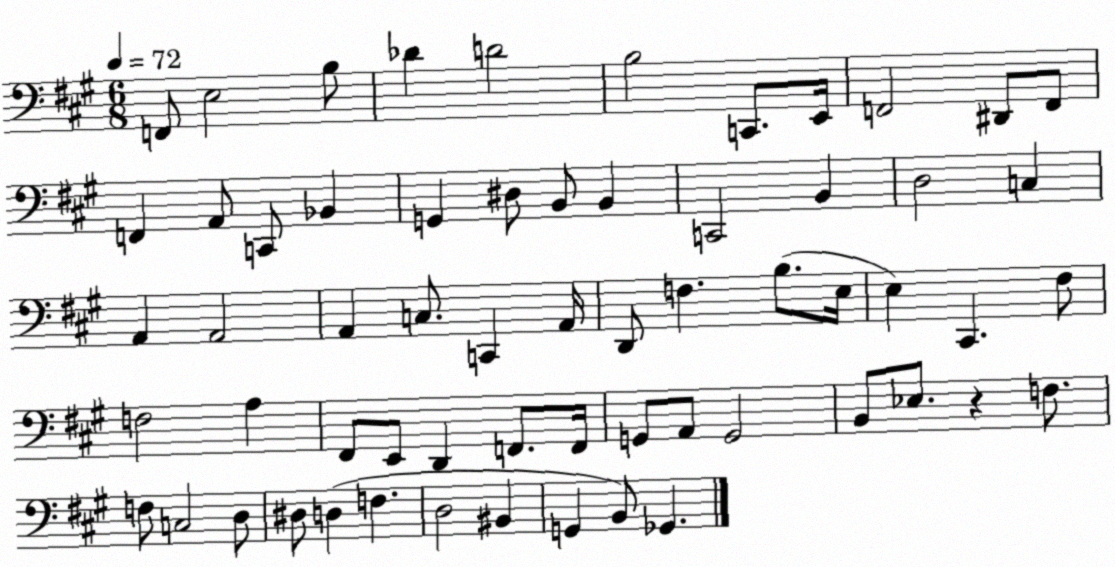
X:1
T:
M:6/8
L:1/8
Q:1/4=72
K:A clef=bass
=F,, E,4 B, | _D2 =D4 | B,4 =C,,3/2 E,,/2 | =F,,4 ^D,, =F,, |
=F,,2 A,, =C,, _B,,2 | =G,,2 ^D, B,, B,,2 | =C,,4 B,,2 | D,4 =C,2 |
A,,2 A,,4 | A,,2 =C,3/2 =C,,2 A,,/2 | D,, =F,3 (B,3/2 E,/2 | E,2) C,,3 F, |
=F,4 A,2 | F,, E,, D,,2 =F,,3/2 =F,,/2 | =G,, A,, =G,,4 | B,, _E,3/2 z2 =F,3/2 |
=F, =C,4 D, | ^D, (=D,2 =F,3 | D,4 ^B,,2 | =G,,2 B,,) _G,,3 |]